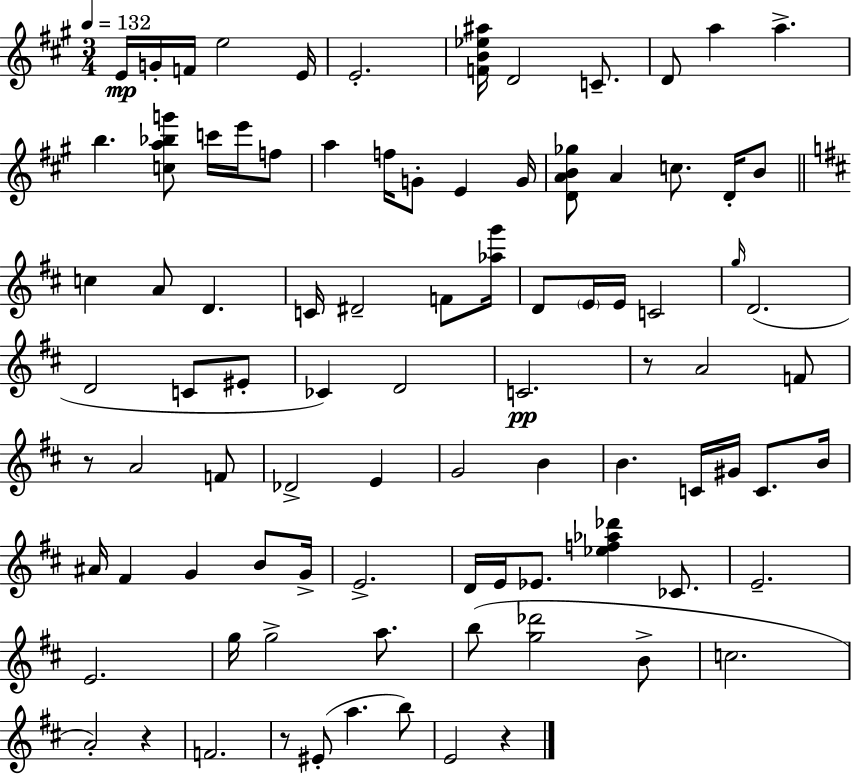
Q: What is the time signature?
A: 3/4